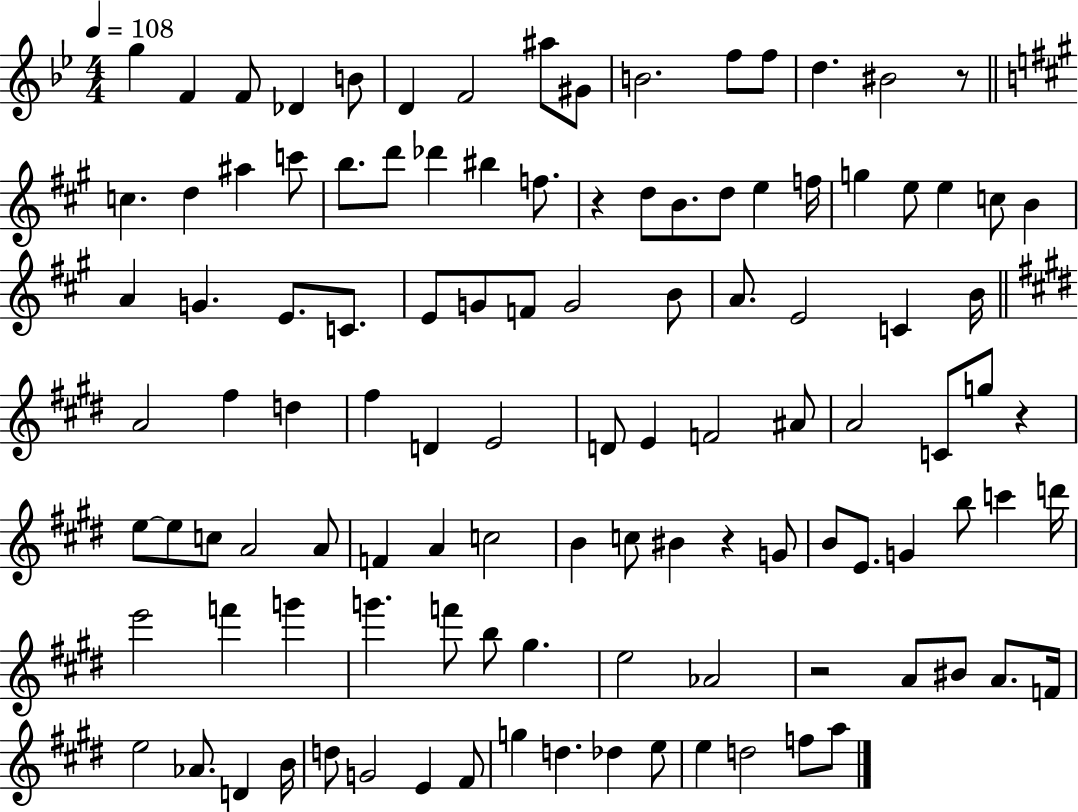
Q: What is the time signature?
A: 4/4